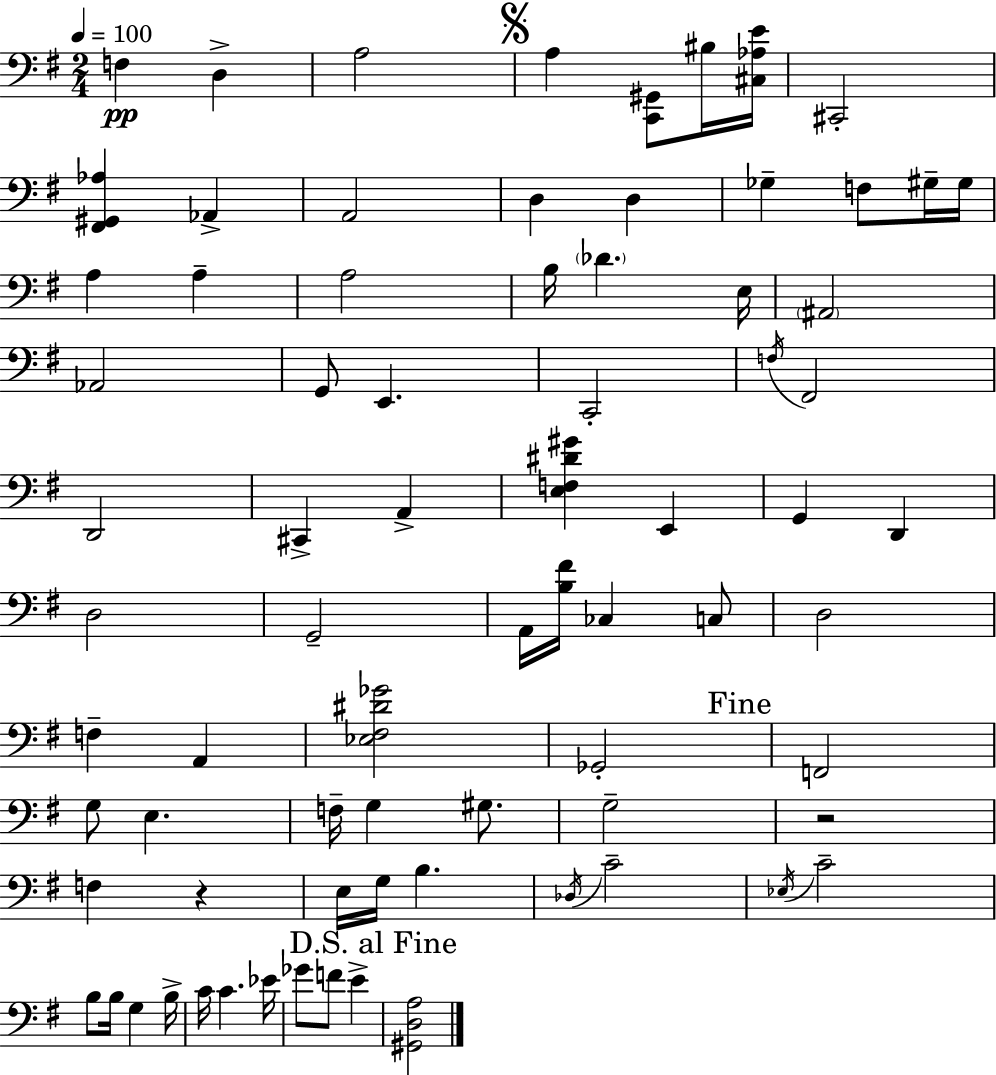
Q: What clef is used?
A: bass